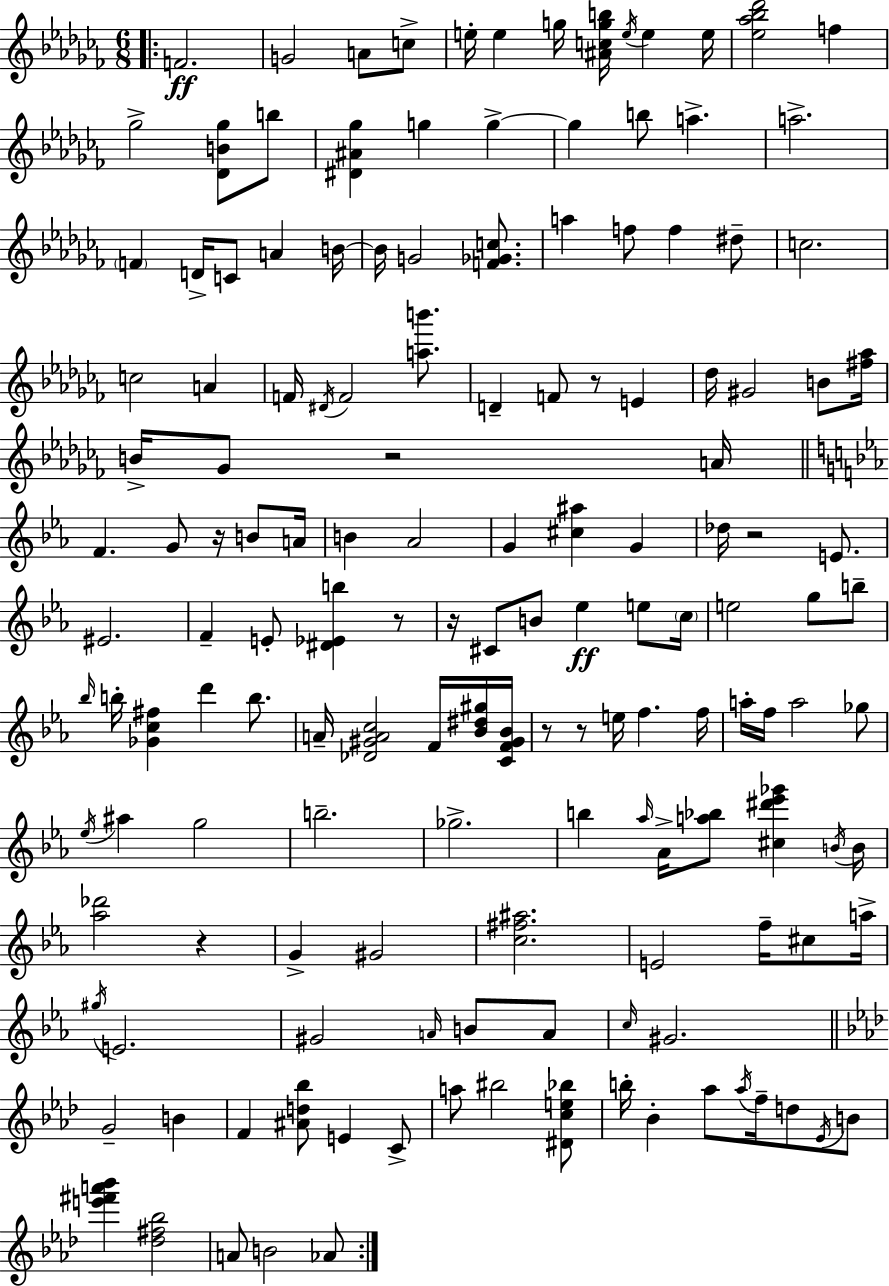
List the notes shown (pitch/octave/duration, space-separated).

F4/h. G4/h A4/e C5/e E5/s E5/q G5/s [A#4,C5,G5,B5]/s {E5/s} E5/q E5/s [Eb5,Ab5,Bb5,Db6]/h F5/q Gb5/h [Db4,B4,Gb5]/e B5/e [D#4,A#4,Gb5]/q G5/q G5/q G5/q B5/e A5/q. A5/h. F4/q D4/s C4/e A4/q B4/s B4/s G4/h [F4,Gb4,C5]/e. A5/q F5/e F5/q D#5/e C5/h. C5/h A4/q F4/s {D#4/s} F4/h [A5,B6]/e. D4/q F4/e R/e E4/q Db5/s G#4/h B4/e [F#5,Ab5]/s B4/s Gb4/e R/h A4/s F4/q. G4/e R/s B4/e A4/s B4/q Ab4/h G4/q [C#5,A#5]/q G4/q Db5/s R/h E4/e. E#4/h. F4/q E4/e [D#4,Eb4,B5]/q R/e R/s C#4/e B4/e Eb5/q E5/e C5/s E5/h G5/e B5/e {Bb5/s} B5/s [Gb4,C5,F#5]/q D6/q B5/e. A4/s [Db4,G#4,A4,C5]/h F4/s [Bb4,D#5,G#5]/s [C4,F4,G#4,Bb4]/s R/e R/e E5/s F5/q. F5/s A5/s F5/s A5/h Gb5/e {Eb5/s} A#5/q G5/h B5/h. Gb5/h. B5/q {Ab5/s} Ab4/s [A5,Bb5]/e [C#5,D#6,Eb6,Gb6]/q {B4/s} B4/s [Ab5,Db6]/h R/q G4/q G#4/h [C5,F#5,A#5]/h. E4/h F5/s C#5/e A5/s {G#5/s} E4/h. G#4/h {A4/s} B4/e A4/e {C5/s} G#4/h. G4/h B4/q F4/q [A#4,D5,Bb5]/e E4/q C4/e A5/e B#5/h [D#4,C5,E5,Bb5]/e B5/s Bb4/q Ab5/e {Ab5/s} F5/s D5/e {Eb4/s} B4/e [E6,F#6,A6,Bb6]/q [Db5,F#5,Bb5]/h A4/e B4/h Ab4/e